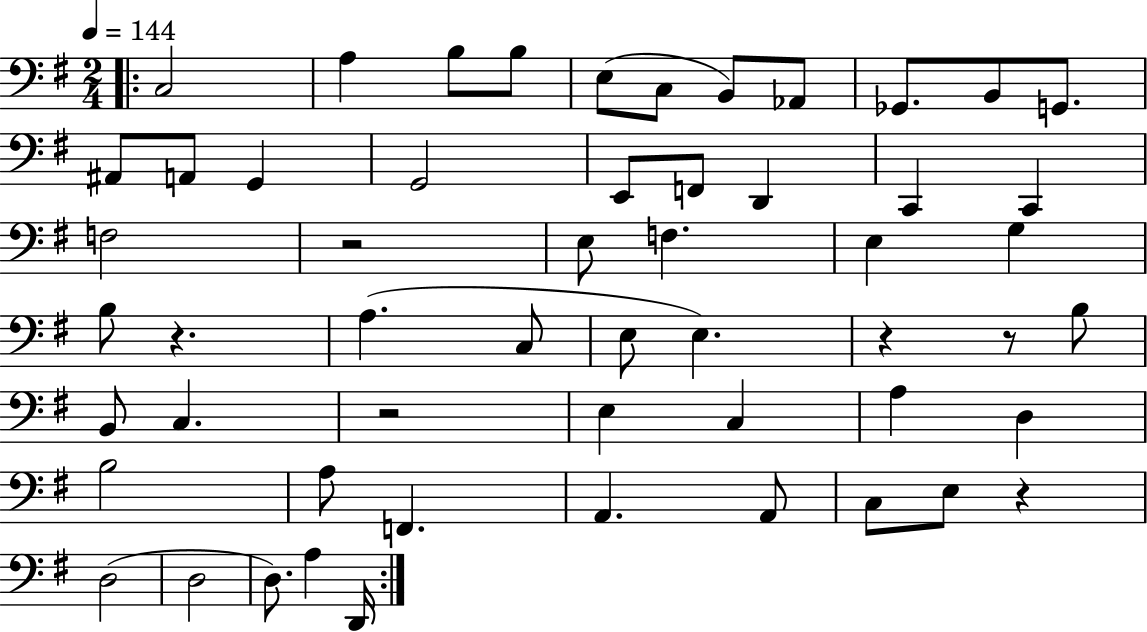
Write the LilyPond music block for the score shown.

{
  \clef bass
  \numericTimeSignature
  \time 2/4
  \key g \major
  \tempo 4 = 144
  \repeat volta 2 { \bar ".|:" c2 | a4 b8 b8 | e8( c8 b,8) aes,8 | ges,8. b,8 g,8. | \break ais,8 a,8 g,4 | g,2 | e,8 f,8 d,4 | c,4 c,4 | \break f2 | r2 | e8 f4. | e4 g4 | \break b8 r4. | a4.( c8 | e8 e4.) | r4 r8 b8 | \break b,8 c4. | r2 | e4 c4 | a4 d4 | \break b2 | a8 f,4. | a,4. a,8 | c8 e8 r4 | \break d2( | d2 | d8.) a4 d,16 | }
}